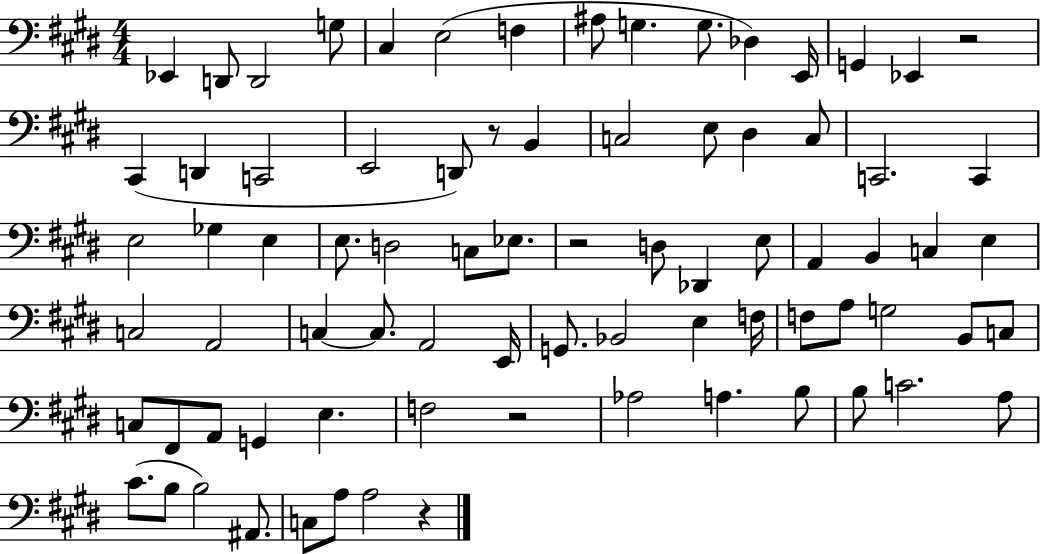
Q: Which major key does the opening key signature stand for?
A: E major